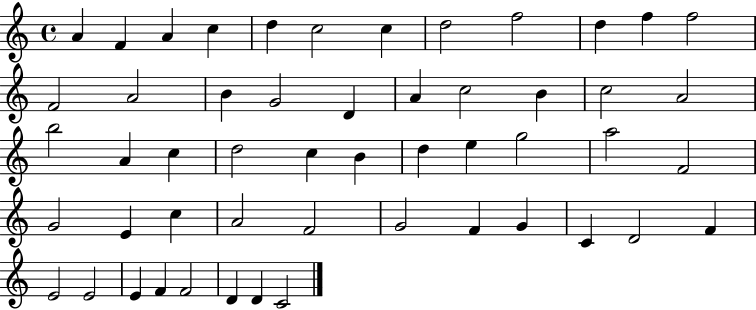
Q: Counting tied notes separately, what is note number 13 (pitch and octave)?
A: F4